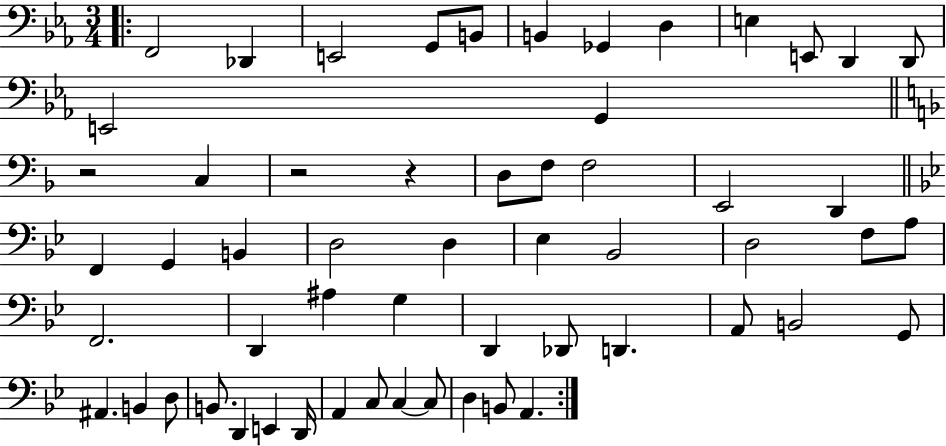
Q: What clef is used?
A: bass